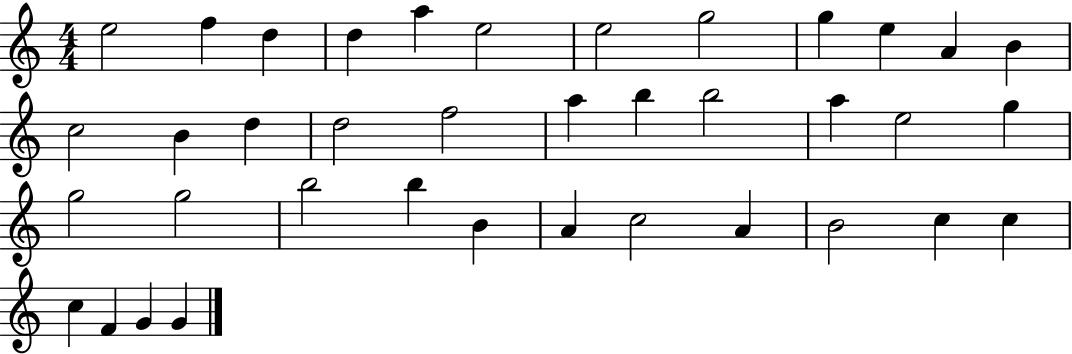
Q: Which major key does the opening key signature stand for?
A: C major